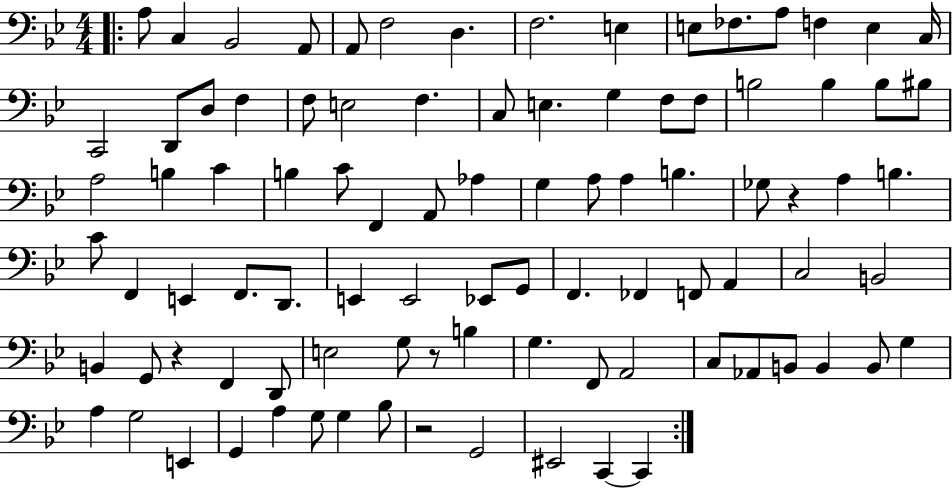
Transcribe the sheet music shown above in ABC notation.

X:1
T:
M:4/4
L:1/8
K:Bb clef=bass
|: A, C,2 B,,4 A,, | A,, F,4 D,3 | F,6 =E,2 | =E, _F,3/2 A, =F,2 =E,2 C,/2 |
C,,4 D,, D, F,2 | F, =E,4 F,3 | C, =E,3 G,2 F, F, | =B,4 =B,2 =B, ^B, |
A,4 =B,2 C2 | =B,2 C F,,2 A,, _A,2 | G,2 A, A,2 =B,3 | _G, z2 A,2 =B,3 |
C F,,2 =E,,2 F,,3/2 D,,3/2 | =E,,2 =E,,4 _E,, G,, | F,,3 _F,,2 =F,, A,,2 | C,4 =B,,4 |
=B,,2 G,, z2 F,,2 D,, | =E,4 G, z =B,2 | G,3 F,, A,,4 | C, _A,, =B,, =B,,2 =B,, G,2 |
A,2 G,4 =E,,2 | G,,2 A,2 G, G,2 B, | z4 G,,4 | ^E,,4 C,,2- C,,2 :|